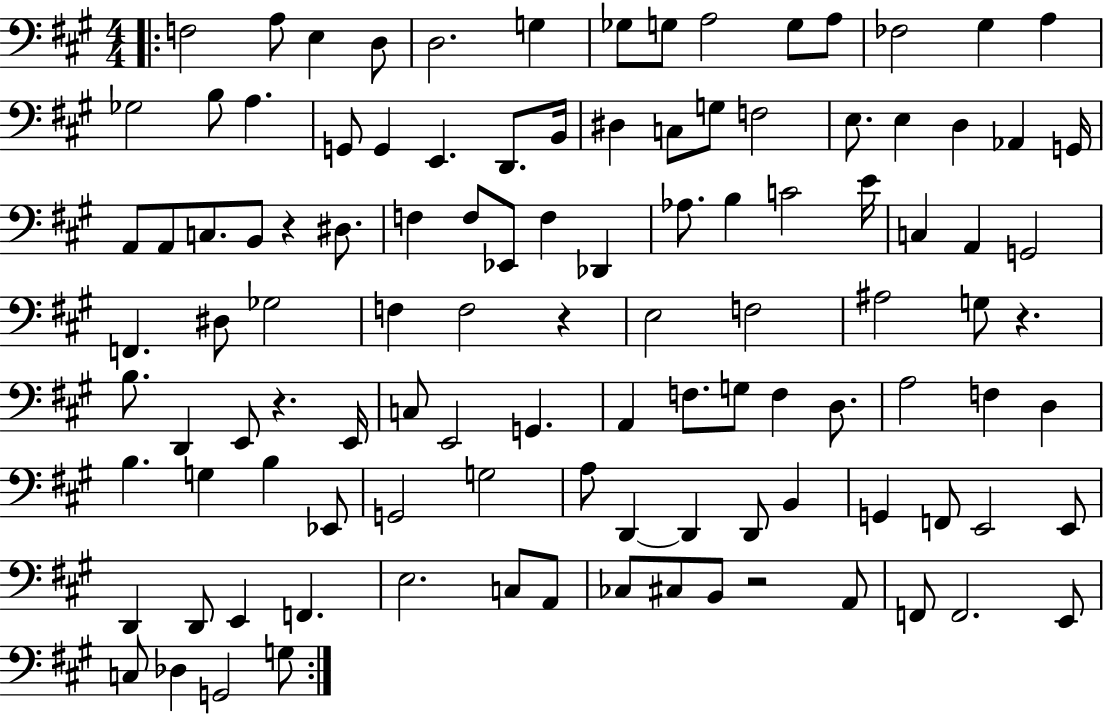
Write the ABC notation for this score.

X:1
T:
M:4/4
L:1/8
K:A clef=bass
|: =F,4 A, E,2 D, | D,6 =G,2 | _G, =G, A,4 =G, A, | _F,4 G,2 A,2 |
_G,4 B, A,3 | =G,, =G,,2 E,,3 D,,3/2 B,,/2 | ^D,2 =C, =G, =F,4 | E,3/2 E,2 D,2 _A,,2 =G,,/2 |
A,, A,, =C,3/2 B,, z2 ^D,3/2 | =F,2 =F, _E,, =F,2 _D,,2 | _A,3/2 B,2 =C4 E/2 | =C,2 A,,2 =G,,4 |
=F,,3 ^D, _G,4 | =F,2 =F,4 z2 | E,4 =F,4 | ^A,4 =G, z3 |
B,3/2 D,,2 E,, z3 E,,/2 | =C, E,,4 =G,,3 | A,,2 =F,3/2 =G, =F,2 D,3/2 | A,4 =F,2 D,2 |
B,3 =G,2 B,2 _E,, | =G,,4 =G,4 | A, D,,2- D,,2 D,, B,,2 | =G,,2 =F,, E,,4 E,, |
D,,2 D,, E,,2 =F,,3 | E,6 =C, A,, | _C, ^C, B,, z4 A,, | =F,, =F,,6 E,, |
=C, _D,2 =G,,4 =G, :|